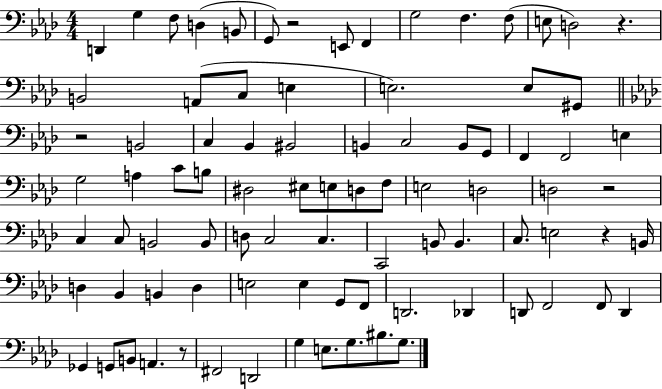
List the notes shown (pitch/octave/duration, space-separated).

D2/q G3/q F3/e D3/q B2/e G2/e R/h E2/e F2/q G3/h F3/q. F3/e E3/e D3/h R/q. B2/h A2/e C3/e E3/q E3/h. E3/e G#2/e R/h B2/h C3/q Bb2/q B#2/h B2/q C3/h B2/e G2/e F2/q F2/h E3/q G3/h A3/q C4/e B3/e D#3/h E#3/e E3/e D3/e F3/e E3/h D3/h D3/h R/h C3/q C3/e B2/h B2/e D3/e C3/h C3/q. C2/h B2/e B2/q. C3/e. E3/h R/q B2/s D3/q Bb2/q B2/q D3/q E3/h E3/q G2/e F2/e D2/h. Db2/q D2/e F2/h F2/e D2/q Gb2/q G2/e B2/e A2/q. R/e F#2/h D2/h G3/q E3/e. G3/e. B#3/e. G3/e.